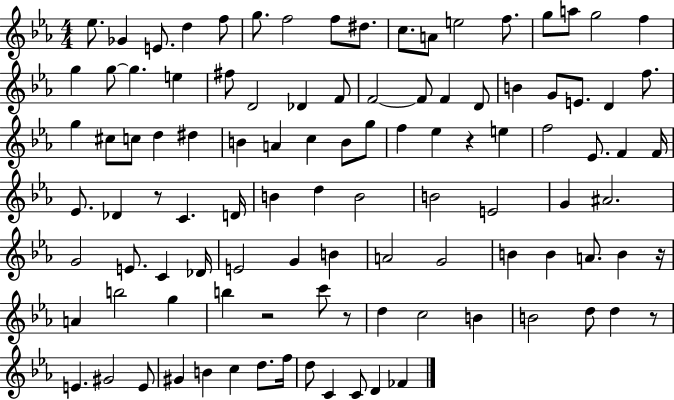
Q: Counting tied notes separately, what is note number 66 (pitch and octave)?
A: Db4